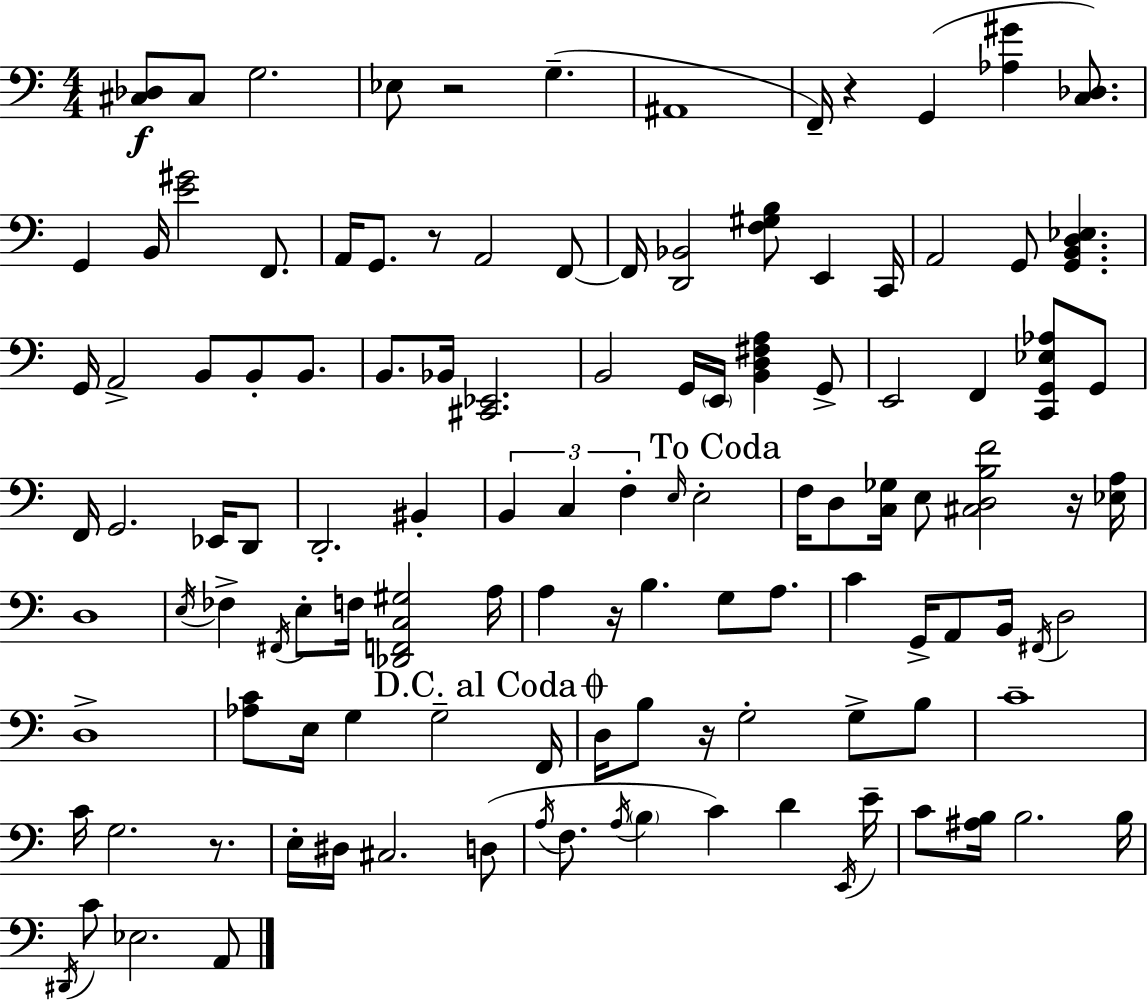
{
  \clef bass
  \numericTimeSignature
  \time 4/4
  \key c \major
  <cis des>8\f cis8 g2. | ees8 r2 g4.--( | ais,1 | f,16--) r4 g,4( <aes gis'>4 <c des>8.) | \break g,4 b,16 <e' gis'>2 f,8. | a,16 g,8. r8 a,2 f,8~ | f,16 <d, bes,>2 <f gis b>8 e,4 c,16 | a,2 g,8 <g, b, d ees>4. | \break g,16 a,2-> b,8 b,8-. b,8. | b,8. bes,16 <cis, ees,>2. | b,2 g,16 \parenthesize e,16 <b, d fis a>4 g,8-> | e,2 f,4 <c, g, ees aes>8 g,8 | \break f,16 g,2. ees,16 d,8 | d,2.-. bis,4-. | \tuplet 3/2 { b,4 c4 f4-. } \grace { e16 } e2-. | \once \override Score.RehearsalMark.break-visibility = #begin-of-line-invisible \once \override Score.RehearsalMark.self-alignment-X = #RIGHT \mark "To Coda" f16 d8 <c ges>16 e8 <cis d b f'>2 r16 <ees a>16 | \break d1 | \acciaccatura { e16 } fes4-> \acciaccatura { fis,16 } e8-. f16 <des, f, c gis>2 a16 | a4 r16 b4. g8 a8. | c'4 g,16-> a,8 b,16 \acciaccatura { fis,16 } d2 | \break d1-> | <aes c'>8 e16 g4 g2-- f,16 | \once \override Score.RehearsalMark.break-visibility = #begin-of-line-invisible \once \override Score.RehearsalMark.self-alignment-X = #RIGHT \mark "D.C. al Coda" <>^\markup { \musicglyph "scripts.coda" } d16 b8 r16 g2-. g8-> b8 | c'1-- | \break c'16 g2. r8. | e16-. dis16 cis2. d8( | \acciaccatura { a16 } f8. \acciaccatura { a16 } \parenthesize b4 c'4) d'4 \acciaccatura { e,16 } e'16-- | c'8 <ais b>16 b2. b16 | \break \acciaccatura { dis,16 } c'8 ees2. a,8 | \bar "|."
}